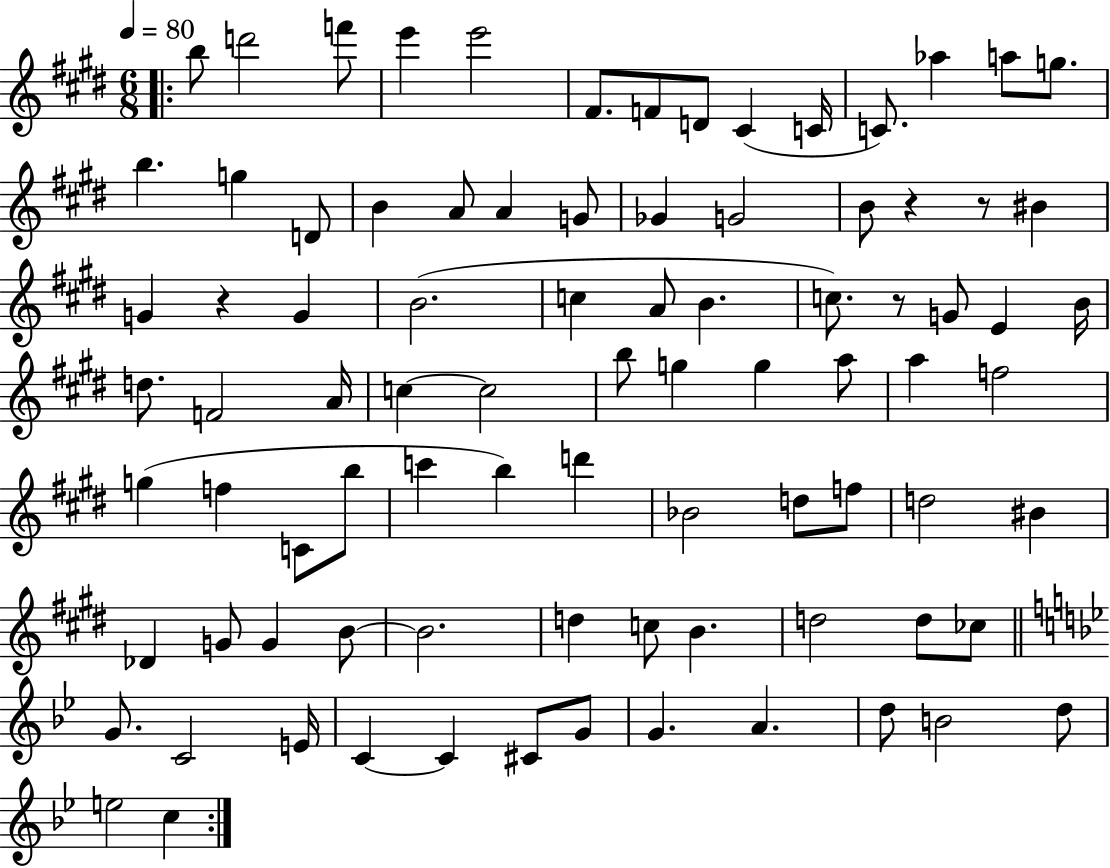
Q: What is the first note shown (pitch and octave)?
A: B5